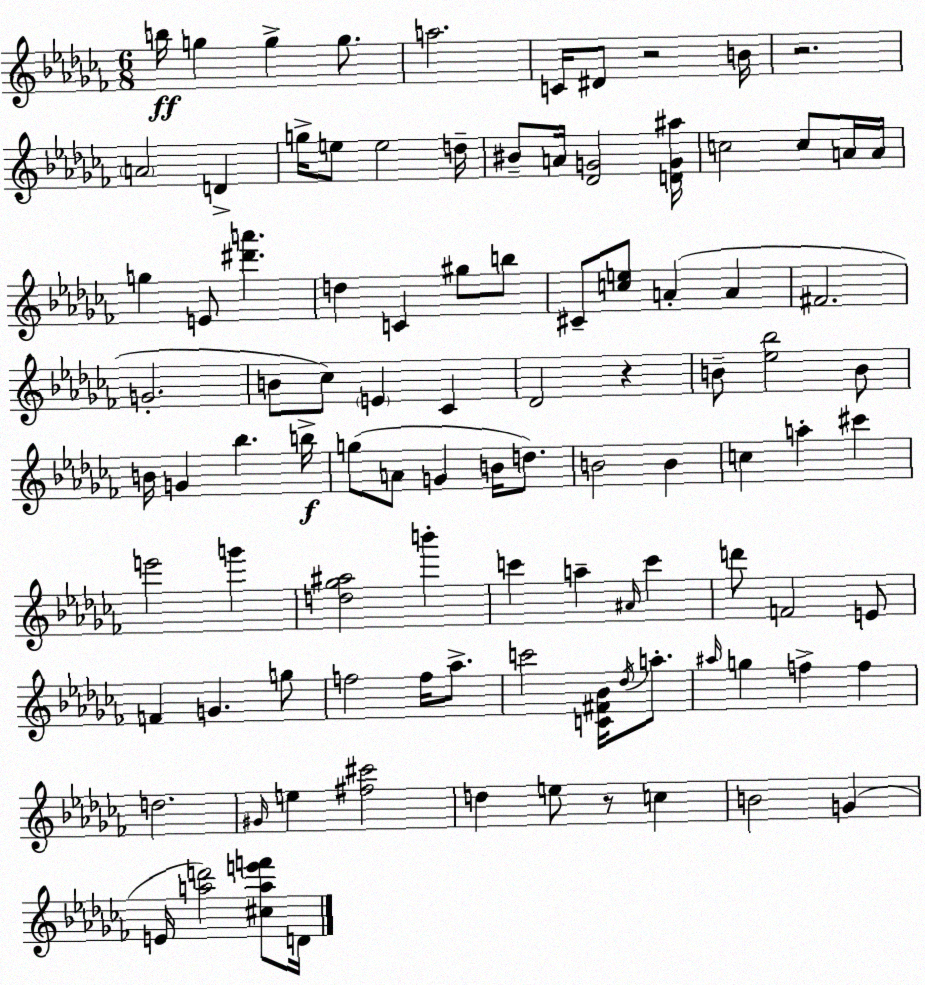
X:1
T:
M:6/8
L:1/8
K:Abm
!ff!=b/2 =g2 !accent!=g2 =g3/2 | =a6 | =C/2 ^D z4 =B/2 | z6 |
=A4 !accent!=D2 | !accent!=g/2 =e =e4 !tenuto!=d/2 | !tenuto!^B =A/2 [D=G]4 [=D=G^a]/2 | =c4 =c =A/2 =A/2 |
=g2 =E [^d'=a']3 | =d2 =C2 ^g =b | !tenuto!^C [=c=e] (.=A2 =A2 | ^F6 |
.=G6 | =B c) =E2 C2 | D4 z2 | !tenuto!=B [e_b]4 =B |
=B/2 =G2 _b3 !f!!accent!=b/2 | (=g =A =G2 =B/2 =d3/2) | =B4 =B2 | =c2 .=a2 ^c'2 |
=e'4 =g'2 | [=dg^a]4 .=b'2 | =c'2 !tenuto!=a2 {^A/2} =c'2 | =d' =F4 =E |
=F2 =G3 =g | =f4 =f/2 !accent!a3/2 | =c'4 [=C^FB]/2 {/d/2} .=a3/2 | {^a/2} =g2 !accent!=f2 =f2 |
=d6 | {^G/2} =e2 [^f^c']4 | =d2 =e z =c2 | =B4 (=G2 |
=E/2 [=a=d']4) [^c=a=e'=f'] =D/2 |]